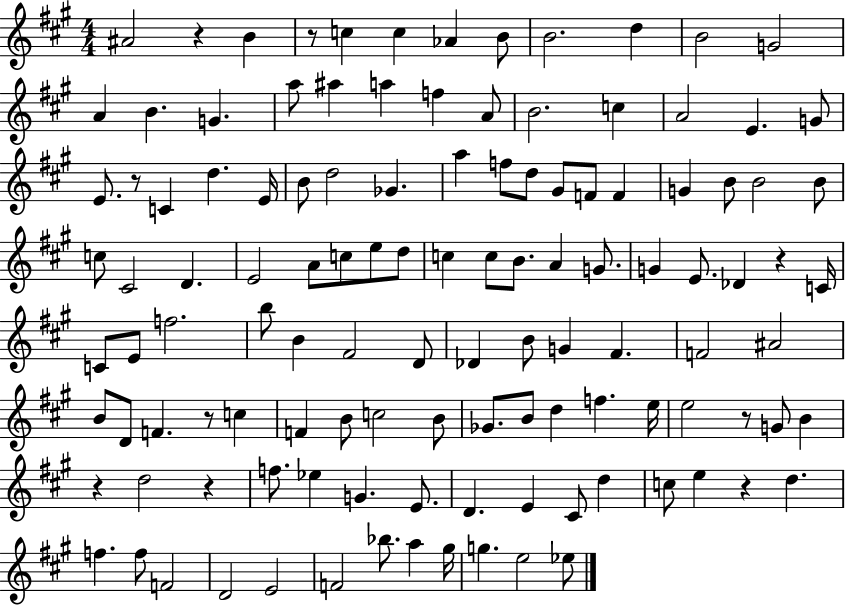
{
  \clef treble
  \numericTimeSignature
  \time 4/4
  \key a \major
  ais'2 r4 b'4 | r8 c''4 c''4 aes'4 b'8 | b'2. d''4 | b'2 g'2 | \break a'4 b'4. g'4. | a''8 ais''4 a''4 f''4 a'8 | b'2. c''4 | a'2 e'4. g'8 | \break e'8. r8 c'4 d''4. e'16 | b'8 d''2 ges'4. | a''4 f''8 d''8 gis'8 f'8 f'4 | g'4 b'8 b'2 b'8 | \break c''8 cis'2 d'4. | e'2 a'8 c''8 e''8 d''8 | c''4 c''8 b'8. a'4 g'8. | g'4 e'8. des'4 r4 c'16 | \break c'8 e'8 f''2. | b''8 b'4 fis'2 d'8 | des'4 b'8 g'4 fis'4. | f'2 ais'2 | \break b'8 d'8 f'4. r8 c''4 | f'4 b'8 c''2 b'8 | ges'8. b'8 d''4 f''4. e''16 | e''2 r8 g'8 b'4 | \break r4 d''2 r4 | f''8. ees''4 g'4. e'8. | d'4. e'4 cis'8 d''4 | c''8 e''4 r4 d''4. | \break f''4. f''8 f'2 | d'2 e'2 | f'2 bes''8. a''4 gis''16 | g''4. e''2 ees''8 | \break \bar "|."
}